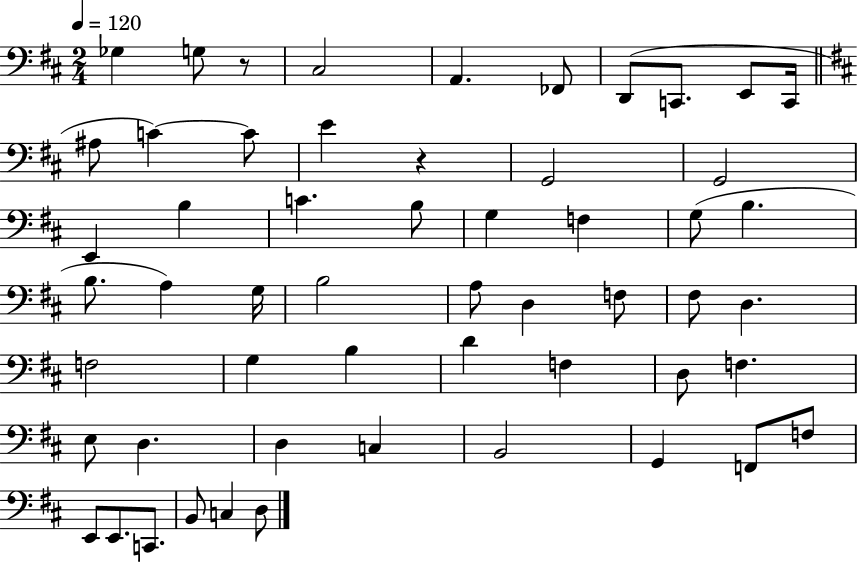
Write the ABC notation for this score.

X:1
T:
M:2/4
L:1/8
Q:1/4=120
K:D clef=bass
_G,2 =G, z | C,4 | A,,3 _F,, | (D,, =C,,3/2 E,, =C,,/2 ||
K:Bm clef=bass
^A, =C2-) =C | E2 z2 | G,,4 | G,,4 |
E,,2 B,2 | =C3 B, | G,2 =F,2 | (G, B,3 |
B,3/2 A,2) G,/2 | B,4 | A, D,2 =F, | F, D,3 |
=F,4 | G,2 B,2 | D2 =F,2 | D, =F,3 |
E, D,3 | D,2 =C,2 | B,,4 | G,,2 =F,, =F, |
E,, E,,3/2 =C,,3/2 | B,, =C,2 D, |]